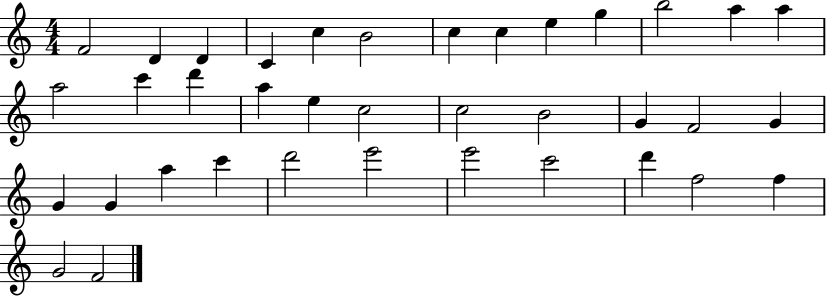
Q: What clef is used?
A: treble